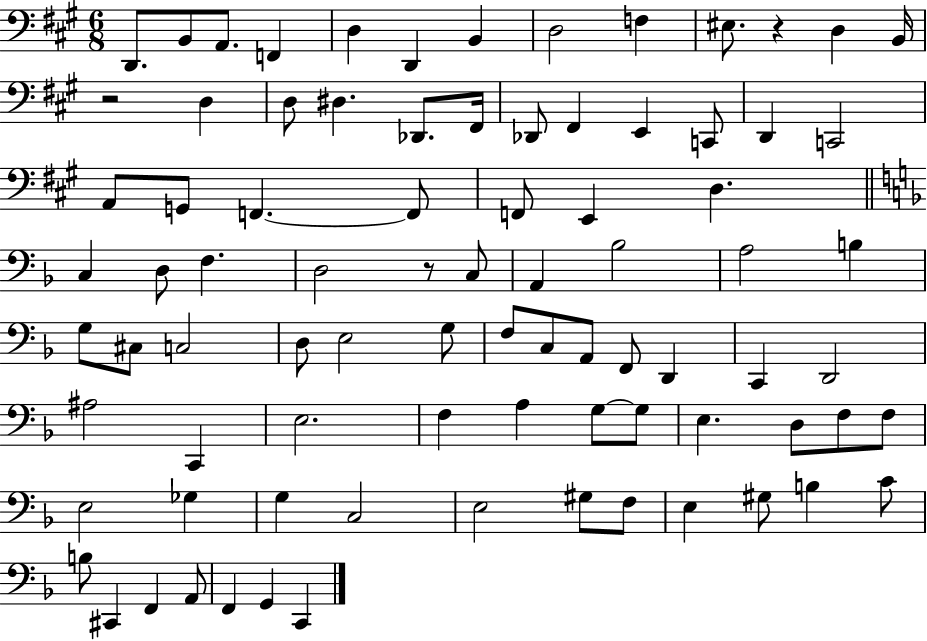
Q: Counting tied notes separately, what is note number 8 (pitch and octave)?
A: D3